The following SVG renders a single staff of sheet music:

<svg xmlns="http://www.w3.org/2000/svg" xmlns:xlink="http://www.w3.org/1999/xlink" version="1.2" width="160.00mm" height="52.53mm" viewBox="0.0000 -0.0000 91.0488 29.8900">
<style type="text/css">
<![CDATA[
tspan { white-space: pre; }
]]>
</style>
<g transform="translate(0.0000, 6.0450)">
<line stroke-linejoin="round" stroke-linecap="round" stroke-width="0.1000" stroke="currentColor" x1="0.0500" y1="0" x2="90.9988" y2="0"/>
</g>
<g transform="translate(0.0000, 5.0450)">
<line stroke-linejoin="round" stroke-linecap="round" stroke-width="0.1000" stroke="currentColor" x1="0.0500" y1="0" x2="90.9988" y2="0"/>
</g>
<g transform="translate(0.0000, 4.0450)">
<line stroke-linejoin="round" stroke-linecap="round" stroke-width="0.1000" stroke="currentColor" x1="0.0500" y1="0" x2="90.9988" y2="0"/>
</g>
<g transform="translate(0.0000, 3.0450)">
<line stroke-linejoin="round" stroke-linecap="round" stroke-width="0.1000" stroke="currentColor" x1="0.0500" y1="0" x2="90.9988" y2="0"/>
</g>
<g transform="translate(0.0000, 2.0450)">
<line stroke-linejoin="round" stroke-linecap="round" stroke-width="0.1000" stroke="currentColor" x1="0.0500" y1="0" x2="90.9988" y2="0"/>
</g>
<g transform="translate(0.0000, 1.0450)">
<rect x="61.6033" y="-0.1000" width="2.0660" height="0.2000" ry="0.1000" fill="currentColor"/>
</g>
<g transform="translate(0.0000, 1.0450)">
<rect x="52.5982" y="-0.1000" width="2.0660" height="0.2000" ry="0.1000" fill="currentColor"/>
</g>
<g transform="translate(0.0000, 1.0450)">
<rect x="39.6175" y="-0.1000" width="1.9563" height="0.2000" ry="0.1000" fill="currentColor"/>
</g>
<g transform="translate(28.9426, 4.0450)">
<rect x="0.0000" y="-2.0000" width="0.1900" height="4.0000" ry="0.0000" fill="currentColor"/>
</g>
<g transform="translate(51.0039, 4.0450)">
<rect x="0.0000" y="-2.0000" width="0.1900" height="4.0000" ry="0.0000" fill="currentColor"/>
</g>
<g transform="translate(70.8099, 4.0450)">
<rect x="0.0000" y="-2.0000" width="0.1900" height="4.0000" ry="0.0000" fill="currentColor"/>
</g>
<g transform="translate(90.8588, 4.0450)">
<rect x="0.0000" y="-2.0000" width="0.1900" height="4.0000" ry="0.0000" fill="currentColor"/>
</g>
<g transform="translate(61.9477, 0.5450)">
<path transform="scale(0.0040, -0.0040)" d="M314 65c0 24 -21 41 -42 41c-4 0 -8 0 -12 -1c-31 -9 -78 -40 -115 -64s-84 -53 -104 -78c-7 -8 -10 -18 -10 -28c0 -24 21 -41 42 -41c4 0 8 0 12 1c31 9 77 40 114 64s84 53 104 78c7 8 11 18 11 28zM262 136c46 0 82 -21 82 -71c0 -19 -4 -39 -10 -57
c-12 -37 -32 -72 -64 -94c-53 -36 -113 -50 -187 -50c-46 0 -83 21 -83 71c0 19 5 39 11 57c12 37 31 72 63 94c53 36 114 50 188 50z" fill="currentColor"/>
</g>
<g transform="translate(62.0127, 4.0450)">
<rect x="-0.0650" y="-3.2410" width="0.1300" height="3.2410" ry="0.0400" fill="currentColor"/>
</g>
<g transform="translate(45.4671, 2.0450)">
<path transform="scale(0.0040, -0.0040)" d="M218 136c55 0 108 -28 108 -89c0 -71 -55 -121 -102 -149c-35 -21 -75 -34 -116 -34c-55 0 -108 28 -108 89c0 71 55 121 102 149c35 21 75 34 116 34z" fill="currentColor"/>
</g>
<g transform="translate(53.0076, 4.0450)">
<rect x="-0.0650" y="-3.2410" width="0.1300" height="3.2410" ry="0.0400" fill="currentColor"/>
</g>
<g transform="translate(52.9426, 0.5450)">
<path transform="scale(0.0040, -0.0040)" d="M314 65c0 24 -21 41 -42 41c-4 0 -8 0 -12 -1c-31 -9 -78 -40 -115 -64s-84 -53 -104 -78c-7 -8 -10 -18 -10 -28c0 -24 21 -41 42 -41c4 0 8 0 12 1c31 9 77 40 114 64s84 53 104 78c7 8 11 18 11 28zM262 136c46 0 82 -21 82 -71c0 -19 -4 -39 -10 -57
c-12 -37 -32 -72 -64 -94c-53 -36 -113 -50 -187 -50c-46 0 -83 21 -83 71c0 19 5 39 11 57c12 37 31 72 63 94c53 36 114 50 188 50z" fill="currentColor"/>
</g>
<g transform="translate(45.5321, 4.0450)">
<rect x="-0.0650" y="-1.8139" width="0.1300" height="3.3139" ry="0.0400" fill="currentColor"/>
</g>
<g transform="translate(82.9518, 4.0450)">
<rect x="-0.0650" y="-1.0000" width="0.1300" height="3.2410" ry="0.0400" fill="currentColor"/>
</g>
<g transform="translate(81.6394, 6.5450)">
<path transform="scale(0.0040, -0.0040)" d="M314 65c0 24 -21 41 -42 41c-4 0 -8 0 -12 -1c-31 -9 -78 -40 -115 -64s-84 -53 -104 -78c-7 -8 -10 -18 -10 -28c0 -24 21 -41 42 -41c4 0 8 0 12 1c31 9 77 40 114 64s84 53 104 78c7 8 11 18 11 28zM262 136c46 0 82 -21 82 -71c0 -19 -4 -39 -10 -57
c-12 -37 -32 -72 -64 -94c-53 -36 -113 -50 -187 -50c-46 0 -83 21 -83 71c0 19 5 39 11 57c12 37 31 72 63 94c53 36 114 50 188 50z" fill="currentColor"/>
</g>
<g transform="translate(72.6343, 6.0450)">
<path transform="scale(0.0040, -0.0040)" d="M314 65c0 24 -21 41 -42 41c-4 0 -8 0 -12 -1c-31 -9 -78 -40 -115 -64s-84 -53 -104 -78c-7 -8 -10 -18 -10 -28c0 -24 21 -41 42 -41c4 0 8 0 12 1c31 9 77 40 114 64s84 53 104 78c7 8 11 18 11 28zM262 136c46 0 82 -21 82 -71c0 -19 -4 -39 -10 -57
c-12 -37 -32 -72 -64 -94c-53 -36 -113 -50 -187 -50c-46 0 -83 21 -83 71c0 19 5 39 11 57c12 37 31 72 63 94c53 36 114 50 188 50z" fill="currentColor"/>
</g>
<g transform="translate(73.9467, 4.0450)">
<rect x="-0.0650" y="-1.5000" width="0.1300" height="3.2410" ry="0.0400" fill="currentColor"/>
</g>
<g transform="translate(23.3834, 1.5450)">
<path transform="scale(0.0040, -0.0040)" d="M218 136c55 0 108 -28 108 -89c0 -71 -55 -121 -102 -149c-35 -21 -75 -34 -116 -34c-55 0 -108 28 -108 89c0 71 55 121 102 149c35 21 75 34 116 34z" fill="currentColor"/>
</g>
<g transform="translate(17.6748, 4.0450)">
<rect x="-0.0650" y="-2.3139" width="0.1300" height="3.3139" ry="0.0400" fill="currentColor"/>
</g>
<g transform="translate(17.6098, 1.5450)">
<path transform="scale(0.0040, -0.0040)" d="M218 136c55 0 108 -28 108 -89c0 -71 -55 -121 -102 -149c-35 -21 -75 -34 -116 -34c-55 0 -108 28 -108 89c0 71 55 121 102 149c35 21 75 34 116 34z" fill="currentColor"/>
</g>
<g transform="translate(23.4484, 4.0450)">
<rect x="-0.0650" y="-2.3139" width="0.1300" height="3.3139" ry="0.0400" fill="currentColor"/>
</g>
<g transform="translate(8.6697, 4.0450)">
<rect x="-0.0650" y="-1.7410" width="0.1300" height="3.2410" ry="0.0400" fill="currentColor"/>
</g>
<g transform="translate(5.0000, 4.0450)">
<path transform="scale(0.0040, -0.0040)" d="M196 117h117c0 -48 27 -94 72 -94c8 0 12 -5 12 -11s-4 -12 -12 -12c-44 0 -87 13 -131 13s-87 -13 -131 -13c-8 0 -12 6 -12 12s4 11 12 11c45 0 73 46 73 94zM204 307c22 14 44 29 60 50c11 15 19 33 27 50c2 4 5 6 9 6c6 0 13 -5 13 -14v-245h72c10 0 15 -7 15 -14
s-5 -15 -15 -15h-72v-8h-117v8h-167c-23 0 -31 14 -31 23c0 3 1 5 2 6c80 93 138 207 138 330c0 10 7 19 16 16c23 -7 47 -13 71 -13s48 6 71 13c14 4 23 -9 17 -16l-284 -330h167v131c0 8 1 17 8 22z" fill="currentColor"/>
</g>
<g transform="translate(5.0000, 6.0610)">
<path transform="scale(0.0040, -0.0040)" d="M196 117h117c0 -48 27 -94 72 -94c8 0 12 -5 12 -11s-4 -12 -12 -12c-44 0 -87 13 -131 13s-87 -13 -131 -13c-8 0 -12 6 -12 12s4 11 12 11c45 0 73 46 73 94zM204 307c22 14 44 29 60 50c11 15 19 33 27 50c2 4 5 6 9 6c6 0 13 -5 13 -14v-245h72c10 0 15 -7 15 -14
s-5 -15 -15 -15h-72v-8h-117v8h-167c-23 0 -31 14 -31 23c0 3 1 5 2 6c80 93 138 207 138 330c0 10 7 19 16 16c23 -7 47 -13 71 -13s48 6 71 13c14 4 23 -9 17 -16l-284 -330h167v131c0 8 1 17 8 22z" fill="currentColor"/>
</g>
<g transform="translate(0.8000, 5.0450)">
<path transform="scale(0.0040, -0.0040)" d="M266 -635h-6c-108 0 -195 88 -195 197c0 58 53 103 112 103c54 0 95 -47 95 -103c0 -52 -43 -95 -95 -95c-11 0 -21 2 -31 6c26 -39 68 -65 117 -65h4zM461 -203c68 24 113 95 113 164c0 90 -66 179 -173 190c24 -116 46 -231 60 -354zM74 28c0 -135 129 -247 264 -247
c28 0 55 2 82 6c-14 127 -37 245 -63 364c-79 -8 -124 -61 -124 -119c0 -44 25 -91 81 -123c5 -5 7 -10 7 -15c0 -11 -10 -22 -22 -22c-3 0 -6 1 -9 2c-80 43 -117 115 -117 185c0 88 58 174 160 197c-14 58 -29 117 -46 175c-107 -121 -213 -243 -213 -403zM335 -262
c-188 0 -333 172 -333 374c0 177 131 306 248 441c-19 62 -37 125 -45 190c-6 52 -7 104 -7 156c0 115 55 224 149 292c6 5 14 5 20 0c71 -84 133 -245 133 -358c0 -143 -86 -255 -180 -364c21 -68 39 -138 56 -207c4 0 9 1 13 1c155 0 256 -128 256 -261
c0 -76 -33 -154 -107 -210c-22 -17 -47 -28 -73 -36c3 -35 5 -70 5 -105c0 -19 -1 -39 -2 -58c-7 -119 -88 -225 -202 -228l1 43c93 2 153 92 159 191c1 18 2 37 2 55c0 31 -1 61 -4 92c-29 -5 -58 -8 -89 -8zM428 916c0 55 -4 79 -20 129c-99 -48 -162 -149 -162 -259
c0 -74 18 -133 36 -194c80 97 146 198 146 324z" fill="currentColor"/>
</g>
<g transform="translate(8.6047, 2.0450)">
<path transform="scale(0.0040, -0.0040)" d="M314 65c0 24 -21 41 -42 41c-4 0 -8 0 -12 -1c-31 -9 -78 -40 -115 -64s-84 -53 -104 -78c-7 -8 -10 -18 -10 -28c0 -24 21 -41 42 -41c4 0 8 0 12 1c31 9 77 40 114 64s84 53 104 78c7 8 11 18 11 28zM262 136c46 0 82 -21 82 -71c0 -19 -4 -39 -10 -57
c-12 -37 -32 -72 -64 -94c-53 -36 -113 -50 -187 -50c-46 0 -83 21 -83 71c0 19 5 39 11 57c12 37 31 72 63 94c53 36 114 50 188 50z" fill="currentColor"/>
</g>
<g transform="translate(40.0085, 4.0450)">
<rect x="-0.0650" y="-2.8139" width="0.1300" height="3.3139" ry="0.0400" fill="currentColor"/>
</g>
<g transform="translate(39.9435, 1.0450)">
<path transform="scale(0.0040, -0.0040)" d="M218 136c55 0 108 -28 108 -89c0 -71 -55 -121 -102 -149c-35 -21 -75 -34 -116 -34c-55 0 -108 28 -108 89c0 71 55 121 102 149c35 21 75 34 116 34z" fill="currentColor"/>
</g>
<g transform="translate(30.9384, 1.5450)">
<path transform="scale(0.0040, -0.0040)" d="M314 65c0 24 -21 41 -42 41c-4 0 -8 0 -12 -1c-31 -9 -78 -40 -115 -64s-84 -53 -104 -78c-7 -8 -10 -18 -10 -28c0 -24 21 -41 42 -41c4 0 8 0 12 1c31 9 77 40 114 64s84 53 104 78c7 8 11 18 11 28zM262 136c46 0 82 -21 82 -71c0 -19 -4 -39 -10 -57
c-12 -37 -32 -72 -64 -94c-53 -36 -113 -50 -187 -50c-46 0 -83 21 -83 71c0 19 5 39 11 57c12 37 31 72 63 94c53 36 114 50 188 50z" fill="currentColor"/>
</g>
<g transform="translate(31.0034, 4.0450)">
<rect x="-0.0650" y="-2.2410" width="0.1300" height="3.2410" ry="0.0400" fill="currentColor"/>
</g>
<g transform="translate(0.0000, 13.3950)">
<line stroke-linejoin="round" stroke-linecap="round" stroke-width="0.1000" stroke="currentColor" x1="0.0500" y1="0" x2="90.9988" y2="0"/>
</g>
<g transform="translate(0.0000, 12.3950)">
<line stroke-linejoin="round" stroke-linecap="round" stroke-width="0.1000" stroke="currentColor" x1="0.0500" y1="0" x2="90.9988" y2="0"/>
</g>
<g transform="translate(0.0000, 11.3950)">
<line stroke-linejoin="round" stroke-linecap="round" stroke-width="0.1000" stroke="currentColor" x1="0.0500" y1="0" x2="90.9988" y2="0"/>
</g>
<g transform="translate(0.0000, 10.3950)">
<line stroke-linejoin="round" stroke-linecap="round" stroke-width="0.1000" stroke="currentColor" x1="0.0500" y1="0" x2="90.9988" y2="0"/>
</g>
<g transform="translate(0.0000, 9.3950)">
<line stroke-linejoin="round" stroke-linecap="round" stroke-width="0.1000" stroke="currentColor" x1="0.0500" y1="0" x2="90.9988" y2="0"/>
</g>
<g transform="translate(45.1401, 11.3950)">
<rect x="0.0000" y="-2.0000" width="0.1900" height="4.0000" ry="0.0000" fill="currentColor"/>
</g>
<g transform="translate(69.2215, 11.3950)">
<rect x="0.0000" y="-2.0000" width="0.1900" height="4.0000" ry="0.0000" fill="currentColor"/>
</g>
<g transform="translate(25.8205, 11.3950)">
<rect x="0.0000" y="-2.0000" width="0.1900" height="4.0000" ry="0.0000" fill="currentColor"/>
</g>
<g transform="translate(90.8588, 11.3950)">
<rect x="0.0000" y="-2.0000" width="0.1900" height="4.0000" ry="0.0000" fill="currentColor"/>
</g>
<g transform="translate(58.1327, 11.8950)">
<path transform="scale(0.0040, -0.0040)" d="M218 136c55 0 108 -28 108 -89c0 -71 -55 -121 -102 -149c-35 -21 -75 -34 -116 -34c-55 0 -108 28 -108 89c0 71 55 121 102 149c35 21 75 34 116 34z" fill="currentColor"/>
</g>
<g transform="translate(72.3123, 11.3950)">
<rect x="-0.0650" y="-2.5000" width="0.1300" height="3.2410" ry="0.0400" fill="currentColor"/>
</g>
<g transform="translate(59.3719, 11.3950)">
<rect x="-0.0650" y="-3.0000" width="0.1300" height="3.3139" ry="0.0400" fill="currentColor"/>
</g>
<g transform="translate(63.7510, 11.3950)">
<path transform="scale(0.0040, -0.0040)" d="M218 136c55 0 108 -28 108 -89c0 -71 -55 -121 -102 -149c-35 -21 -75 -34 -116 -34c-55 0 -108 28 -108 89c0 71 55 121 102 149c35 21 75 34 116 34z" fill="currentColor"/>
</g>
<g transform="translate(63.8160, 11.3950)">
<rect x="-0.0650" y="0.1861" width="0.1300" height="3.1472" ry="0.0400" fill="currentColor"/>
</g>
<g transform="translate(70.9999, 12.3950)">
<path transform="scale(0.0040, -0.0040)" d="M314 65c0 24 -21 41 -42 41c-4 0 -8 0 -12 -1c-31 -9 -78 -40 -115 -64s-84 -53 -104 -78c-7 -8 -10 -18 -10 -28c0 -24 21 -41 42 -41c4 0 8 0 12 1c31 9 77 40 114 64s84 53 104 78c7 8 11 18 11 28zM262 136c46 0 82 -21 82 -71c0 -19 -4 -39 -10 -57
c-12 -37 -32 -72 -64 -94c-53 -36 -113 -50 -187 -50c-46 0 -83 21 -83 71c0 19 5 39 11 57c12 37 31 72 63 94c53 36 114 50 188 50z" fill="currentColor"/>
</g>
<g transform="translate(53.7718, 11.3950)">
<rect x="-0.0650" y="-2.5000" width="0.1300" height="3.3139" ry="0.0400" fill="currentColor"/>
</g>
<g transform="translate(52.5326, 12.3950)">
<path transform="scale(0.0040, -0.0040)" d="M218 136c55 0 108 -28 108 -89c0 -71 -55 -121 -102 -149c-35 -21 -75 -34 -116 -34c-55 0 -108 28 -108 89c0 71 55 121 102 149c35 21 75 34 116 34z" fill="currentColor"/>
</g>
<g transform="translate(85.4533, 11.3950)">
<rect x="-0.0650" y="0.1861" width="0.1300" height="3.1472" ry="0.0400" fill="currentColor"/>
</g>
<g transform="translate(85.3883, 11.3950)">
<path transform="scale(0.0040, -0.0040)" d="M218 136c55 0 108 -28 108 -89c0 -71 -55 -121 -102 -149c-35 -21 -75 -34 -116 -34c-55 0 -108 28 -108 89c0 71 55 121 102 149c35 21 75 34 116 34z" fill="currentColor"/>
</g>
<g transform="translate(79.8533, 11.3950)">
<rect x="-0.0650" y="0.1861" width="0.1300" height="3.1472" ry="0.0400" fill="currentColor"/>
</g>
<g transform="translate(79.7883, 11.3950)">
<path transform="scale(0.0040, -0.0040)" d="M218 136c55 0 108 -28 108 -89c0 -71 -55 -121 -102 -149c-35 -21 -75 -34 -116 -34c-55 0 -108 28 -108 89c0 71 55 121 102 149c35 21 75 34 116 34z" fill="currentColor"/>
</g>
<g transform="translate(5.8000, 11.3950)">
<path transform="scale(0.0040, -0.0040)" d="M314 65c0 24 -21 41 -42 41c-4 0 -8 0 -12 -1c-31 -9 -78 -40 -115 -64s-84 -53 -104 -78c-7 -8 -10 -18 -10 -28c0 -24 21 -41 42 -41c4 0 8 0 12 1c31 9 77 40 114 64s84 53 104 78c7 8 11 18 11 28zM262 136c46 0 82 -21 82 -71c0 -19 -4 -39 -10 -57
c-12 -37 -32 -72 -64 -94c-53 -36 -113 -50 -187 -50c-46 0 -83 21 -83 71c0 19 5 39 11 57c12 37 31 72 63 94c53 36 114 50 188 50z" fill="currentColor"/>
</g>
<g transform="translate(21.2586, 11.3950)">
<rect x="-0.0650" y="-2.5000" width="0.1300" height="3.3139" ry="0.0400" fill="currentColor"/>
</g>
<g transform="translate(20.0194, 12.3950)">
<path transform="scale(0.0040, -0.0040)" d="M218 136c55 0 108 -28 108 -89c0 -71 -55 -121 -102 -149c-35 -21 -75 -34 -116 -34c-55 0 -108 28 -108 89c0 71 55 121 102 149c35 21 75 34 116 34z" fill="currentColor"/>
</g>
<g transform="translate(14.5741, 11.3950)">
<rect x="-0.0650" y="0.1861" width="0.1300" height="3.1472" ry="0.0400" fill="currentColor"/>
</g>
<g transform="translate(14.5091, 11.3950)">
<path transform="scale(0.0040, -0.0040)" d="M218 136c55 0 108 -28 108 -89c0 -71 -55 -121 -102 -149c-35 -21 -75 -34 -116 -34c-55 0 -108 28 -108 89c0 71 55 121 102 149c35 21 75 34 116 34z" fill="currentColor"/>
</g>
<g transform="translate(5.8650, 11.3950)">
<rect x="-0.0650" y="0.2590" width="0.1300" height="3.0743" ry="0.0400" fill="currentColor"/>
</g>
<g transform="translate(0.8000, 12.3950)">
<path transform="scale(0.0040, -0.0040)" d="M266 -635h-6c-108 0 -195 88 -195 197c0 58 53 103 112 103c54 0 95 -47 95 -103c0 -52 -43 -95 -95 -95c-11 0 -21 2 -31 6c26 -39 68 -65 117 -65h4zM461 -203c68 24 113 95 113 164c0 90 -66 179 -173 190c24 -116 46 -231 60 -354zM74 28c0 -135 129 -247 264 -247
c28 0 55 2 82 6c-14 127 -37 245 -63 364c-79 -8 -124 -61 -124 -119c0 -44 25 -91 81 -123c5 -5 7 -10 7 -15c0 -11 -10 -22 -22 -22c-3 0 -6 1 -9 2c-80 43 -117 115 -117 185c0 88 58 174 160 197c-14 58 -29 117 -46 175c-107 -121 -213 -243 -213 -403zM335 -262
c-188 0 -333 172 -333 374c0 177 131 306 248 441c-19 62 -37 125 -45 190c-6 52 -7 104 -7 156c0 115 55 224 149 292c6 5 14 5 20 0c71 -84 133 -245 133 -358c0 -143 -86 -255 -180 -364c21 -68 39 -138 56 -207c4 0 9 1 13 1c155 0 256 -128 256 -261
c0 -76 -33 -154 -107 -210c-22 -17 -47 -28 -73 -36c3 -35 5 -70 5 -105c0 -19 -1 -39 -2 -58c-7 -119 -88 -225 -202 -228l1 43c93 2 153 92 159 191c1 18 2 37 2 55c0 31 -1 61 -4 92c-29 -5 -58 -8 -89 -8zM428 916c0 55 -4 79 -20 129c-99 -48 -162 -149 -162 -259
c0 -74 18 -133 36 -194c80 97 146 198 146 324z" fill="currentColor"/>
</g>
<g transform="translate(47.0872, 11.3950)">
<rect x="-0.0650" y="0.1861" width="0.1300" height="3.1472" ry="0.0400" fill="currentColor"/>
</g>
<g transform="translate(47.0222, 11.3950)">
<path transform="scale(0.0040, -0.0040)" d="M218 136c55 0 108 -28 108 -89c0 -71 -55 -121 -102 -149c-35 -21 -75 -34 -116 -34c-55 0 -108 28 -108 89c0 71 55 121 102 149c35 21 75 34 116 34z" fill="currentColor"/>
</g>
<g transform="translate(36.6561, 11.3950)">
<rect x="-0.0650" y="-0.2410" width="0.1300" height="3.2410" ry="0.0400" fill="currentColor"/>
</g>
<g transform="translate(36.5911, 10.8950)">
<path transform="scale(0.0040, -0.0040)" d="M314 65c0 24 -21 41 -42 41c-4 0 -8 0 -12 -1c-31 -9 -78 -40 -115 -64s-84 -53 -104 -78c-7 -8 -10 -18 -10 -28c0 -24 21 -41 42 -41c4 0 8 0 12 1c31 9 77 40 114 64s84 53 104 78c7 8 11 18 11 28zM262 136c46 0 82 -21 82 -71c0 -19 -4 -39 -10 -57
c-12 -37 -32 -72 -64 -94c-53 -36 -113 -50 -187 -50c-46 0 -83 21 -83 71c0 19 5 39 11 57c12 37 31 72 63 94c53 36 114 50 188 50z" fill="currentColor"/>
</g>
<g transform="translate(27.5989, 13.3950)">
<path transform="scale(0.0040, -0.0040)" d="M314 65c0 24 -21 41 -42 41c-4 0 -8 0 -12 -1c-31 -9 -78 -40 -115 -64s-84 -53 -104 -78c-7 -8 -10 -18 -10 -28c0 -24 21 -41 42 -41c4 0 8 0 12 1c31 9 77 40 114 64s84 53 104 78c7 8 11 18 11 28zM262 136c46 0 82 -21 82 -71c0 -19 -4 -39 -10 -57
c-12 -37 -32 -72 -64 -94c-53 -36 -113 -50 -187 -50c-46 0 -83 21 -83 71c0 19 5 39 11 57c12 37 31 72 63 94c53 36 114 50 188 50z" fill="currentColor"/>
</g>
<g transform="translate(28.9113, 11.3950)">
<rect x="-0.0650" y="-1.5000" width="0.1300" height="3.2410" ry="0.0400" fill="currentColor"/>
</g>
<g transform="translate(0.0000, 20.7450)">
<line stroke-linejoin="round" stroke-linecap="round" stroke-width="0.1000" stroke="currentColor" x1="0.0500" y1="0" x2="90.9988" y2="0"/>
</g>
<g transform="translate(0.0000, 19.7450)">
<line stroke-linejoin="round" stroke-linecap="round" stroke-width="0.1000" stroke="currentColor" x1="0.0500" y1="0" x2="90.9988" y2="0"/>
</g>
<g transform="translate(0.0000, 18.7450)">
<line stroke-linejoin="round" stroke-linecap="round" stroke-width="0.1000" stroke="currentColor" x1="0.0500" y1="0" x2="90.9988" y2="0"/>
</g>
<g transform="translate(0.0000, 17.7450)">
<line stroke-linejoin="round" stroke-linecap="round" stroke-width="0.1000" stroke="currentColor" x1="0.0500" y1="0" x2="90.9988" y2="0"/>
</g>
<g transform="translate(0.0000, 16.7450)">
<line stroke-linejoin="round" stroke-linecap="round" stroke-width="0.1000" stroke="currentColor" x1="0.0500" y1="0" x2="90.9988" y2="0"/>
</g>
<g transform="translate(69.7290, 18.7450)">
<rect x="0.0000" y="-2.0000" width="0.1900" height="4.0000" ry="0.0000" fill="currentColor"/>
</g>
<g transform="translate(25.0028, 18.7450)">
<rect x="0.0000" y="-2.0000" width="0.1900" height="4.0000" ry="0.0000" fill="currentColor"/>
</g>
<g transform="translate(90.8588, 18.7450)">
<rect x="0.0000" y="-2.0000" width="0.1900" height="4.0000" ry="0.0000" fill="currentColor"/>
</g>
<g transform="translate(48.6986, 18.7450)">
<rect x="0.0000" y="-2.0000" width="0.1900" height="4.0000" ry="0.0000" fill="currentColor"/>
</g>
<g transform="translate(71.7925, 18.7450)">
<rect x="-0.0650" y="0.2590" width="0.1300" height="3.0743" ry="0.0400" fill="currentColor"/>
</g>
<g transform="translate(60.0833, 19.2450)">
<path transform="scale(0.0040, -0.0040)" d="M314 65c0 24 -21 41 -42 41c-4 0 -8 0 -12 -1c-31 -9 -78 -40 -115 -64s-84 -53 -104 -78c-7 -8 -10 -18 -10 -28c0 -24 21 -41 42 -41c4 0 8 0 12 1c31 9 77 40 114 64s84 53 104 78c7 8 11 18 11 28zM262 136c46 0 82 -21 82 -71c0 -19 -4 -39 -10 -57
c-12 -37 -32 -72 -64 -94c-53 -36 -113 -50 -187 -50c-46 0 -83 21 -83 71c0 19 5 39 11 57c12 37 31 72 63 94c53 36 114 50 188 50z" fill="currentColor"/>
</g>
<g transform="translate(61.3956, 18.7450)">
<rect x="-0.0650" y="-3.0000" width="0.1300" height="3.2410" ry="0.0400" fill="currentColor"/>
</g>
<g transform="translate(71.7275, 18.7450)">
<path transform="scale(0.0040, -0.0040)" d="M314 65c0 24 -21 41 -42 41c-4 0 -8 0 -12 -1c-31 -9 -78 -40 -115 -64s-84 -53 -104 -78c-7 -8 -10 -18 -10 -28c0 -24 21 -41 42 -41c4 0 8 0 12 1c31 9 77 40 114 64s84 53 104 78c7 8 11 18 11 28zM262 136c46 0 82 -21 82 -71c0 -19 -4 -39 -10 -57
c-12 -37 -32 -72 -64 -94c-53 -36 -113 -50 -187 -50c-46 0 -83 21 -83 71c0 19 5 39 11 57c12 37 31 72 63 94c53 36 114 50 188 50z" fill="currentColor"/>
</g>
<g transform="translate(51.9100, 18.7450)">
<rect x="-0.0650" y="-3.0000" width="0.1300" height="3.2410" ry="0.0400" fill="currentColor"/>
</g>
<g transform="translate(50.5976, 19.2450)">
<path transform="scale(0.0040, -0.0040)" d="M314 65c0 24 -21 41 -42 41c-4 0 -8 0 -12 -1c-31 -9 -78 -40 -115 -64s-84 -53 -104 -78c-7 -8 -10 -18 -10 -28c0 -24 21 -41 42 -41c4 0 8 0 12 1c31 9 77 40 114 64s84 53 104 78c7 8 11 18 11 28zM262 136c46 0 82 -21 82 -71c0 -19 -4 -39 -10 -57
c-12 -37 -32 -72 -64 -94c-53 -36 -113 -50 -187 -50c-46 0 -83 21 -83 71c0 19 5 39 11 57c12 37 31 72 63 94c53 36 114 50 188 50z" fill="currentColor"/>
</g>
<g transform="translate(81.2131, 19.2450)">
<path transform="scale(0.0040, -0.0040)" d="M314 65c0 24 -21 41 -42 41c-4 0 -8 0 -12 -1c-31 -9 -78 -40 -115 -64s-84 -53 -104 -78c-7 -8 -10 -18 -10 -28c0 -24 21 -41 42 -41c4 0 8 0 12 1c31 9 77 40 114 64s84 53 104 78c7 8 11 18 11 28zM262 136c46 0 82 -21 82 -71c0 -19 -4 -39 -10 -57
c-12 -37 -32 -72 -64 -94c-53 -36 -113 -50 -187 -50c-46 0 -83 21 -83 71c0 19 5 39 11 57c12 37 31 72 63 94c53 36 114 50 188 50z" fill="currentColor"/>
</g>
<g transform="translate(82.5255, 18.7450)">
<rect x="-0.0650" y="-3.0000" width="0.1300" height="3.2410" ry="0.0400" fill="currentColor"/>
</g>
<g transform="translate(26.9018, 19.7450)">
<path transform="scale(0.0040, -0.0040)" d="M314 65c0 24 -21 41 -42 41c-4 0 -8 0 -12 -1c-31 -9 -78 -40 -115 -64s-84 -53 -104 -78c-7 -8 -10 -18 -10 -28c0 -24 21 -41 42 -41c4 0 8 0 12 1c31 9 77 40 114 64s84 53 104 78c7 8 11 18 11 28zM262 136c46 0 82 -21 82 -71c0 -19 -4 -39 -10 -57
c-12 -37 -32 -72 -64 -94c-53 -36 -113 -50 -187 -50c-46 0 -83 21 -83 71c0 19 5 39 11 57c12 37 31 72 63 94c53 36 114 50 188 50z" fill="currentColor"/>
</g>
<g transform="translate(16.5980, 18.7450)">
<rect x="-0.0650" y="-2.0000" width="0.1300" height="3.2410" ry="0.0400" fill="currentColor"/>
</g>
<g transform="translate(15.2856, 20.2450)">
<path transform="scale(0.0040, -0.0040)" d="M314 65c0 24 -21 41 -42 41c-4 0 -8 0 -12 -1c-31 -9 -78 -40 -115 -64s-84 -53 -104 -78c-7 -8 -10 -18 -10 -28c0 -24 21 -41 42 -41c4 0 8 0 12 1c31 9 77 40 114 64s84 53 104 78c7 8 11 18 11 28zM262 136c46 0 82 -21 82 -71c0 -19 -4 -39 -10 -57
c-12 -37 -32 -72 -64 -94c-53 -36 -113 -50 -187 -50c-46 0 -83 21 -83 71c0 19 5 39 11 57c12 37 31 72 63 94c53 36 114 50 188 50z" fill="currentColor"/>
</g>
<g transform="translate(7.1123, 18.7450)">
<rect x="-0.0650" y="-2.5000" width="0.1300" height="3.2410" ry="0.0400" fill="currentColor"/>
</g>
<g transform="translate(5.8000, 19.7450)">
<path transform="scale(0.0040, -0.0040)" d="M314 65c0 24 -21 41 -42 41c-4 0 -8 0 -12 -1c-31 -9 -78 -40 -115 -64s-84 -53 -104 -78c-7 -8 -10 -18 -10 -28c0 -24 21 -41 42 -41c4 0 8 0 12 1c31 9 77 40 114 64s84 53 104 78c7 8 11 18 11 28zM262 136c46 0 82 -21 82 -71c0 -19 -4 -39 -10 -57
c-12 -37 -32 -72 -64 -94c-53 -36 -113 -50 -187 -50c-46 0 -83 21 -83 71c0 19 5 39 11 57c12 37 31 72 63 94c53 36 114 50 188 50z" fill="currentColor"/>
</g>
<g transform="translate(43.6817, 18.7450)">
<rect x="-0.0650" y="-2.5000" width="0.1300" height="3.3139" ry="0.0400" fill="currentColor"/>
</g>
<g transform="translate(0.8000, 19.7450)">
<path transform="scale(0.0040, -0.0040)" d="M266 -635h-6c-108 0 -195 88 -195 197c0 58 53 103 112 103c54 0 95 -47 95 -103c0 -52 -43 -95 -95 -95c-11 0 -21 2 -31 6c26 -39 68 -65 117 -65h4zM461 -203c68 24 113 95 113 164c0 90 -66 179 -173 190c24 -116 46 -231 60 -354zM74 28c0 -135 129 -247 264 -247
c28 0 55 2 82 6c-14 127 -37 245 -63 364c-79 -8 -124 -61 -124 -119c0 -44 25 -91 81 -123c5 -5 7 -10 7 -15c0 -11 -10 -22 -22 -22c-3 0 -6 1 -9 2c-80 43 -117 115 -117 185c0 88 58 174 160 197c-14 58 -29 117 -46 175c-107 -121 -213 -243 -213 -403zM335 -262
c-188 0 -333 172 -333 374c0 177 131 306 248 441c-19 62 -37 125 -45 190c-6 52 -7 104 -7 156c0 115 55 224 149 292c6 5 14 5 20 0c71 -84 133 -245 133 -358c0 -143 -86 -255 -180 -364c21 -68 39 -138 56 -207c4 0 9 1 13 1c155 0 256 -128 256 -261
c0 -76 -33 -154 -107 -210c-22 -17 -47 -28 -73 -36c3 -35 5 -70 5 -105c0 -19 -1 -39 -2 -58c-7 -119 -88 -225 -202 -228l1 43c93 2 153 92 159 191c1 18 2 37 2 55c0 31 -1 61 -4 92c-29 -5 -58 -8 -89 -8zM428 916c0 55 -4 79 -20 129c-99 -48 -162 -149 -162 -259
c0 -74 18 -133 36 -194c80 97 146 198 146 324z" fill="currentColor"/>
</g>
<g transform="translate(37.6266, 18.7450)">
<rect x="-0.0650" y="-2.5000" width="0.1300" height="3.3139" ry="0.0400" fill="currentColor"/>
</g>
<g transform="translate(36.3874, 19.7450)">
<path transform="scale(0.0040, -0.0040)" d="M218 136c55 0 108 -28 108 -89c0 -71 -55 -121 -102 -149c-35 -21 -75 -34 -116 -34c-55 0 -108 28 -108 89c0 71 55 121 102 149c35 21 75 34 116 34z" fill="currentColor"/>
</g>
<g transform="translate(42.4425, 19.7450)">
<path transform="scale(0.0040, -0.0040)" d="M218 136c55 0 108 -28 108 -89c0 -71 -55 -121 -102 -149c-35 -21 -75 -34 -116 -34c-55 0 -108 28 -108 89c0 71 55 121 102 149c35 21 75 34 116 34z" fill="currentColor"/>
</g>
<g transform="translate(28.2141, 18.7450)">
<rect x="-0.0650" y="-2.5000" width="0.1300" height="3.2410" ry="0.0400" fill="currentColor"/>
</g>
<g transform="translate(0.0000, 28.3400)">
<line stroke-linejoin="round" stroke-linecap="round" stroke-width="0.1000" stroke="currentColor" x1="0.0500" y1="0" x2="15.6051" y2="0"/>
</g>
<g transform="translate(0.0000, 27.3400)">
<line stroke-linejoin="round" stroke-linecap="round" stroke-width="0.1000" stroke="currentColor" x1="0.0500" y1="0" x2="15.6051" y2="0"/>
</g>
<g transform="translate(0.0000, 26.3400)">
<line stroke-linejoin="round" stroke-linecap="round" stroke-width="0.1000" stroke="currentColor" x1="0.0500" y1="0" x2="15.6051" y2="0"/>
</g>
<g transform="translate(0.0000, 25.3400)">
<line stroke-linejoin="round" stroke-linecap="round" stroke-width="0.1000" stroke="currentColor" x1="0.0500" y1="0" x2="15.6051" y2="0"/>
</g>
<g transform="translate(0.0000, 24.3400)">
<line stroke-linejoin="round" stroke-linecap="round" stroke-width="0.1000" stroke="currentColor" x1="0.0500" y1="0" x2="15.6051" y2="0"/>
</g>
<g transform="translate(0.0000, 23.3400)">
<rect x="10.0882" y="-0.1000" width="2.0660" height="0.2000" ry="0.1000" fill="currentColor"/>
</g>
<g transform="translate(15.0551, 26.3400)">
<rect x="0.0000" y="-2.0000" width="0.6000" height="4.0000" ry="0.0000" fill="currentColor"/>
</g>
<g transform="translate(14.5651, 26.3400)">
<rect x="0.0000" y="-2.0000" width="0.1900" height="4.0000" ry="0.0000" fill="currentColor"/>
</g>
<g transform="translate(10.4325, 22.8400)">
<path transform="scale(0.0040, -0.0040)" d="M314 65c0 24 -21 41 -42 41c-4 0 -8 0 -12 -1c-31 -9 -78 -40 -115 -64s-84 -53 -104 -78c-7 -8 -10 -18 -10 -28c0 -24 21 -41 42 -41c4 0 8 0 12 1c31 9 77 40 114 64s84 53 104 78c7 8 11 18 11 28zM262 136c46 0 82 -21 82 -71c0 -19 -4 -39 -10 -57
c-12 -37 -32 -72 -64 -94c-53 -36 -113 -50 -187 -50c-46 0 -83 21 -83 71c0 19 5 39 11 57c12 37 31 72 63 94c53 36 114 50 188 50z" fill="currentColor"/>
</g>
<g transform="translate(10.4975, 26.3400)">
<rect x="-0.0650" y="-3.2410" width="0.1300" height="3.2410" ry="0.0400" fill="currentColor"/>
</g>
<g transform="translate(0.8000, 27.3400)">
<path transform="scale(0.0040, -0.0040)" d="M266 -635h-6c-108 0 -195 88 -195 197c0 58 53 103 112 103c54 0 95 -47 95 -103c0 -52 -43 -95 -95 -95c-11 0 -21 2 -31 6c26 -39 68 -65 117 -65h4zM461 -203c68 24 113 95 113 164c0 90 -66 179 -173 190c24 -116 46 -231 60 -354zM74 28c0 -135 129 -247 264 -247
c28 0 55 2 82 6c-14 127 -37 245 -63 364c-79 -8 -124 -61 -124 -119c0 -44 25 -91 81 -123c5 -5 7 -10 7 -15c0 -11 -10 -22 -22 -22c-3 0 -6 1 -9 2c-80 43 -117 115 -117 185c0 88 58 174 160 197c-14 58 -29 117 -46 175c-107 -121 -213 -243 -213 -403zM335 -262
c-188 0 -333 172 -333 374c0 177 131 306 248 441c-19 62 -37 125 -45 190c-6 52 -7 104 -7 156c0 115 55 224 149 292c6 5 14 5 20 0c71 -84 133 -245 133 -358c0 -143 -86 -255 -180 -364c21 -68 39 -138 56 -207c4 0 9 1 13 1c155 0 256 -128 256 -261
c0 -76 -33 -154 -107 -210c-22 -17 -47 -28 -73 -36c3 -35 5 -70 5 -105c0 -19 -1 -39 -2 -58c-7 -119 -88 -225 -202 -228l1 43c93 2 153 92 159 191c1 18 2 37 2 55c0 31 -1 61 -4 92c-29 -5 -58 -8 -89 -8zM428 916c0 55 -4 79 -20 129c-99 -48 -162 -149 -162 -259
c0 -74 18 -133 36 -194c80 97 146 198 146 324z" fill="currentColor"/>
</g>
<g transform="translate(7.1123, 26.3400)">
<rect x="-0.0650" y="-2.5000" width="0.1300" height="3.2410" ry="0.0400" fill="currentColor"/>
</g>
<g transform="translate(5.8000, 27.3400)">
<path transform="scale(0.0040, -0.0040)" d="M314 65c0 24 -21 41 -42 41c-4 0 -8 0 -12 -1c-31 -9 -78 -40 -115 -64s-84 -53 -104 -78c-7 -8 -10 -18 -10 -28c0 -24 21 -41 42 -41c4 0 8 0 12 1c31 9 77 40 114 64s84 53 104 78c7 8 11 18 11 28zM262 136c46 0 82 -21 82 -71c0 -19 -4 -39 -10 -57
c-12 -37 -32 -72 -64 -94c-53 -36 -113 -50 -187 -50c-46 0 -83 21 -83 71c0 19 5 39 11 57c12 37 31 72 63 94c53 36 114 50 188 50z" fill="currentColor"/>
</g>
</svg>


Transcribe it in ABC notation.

X:1
T:
M:4/4
L:1/8
K:C
f4 g2 g2 | g4 a2 f2 | b4 b4 | E4 D4 |
B4 B2 G2 | E4 c4 | B2 G2 A2 B2 | G4 B2 B2 |
G4 F4 | G4 G2 G2 | A4 A4 | B4 A4 |
G4 b4 |]